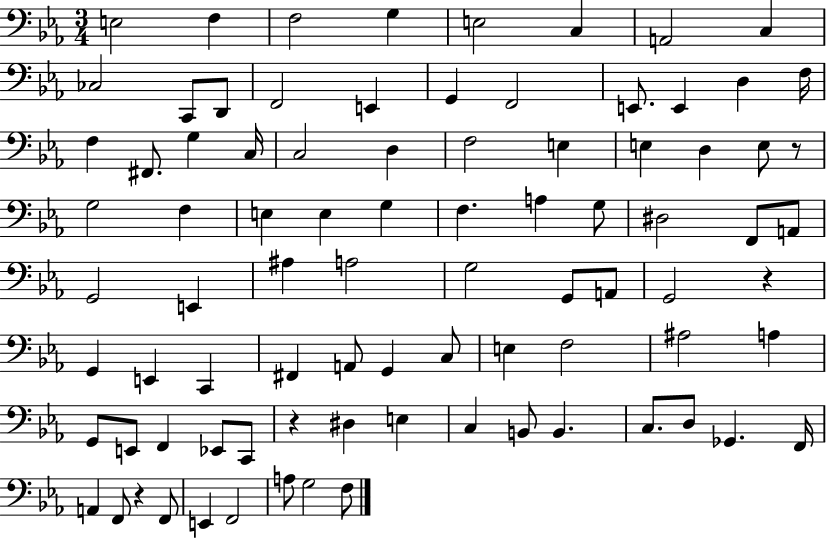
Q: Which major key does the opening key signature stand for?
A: Eb major